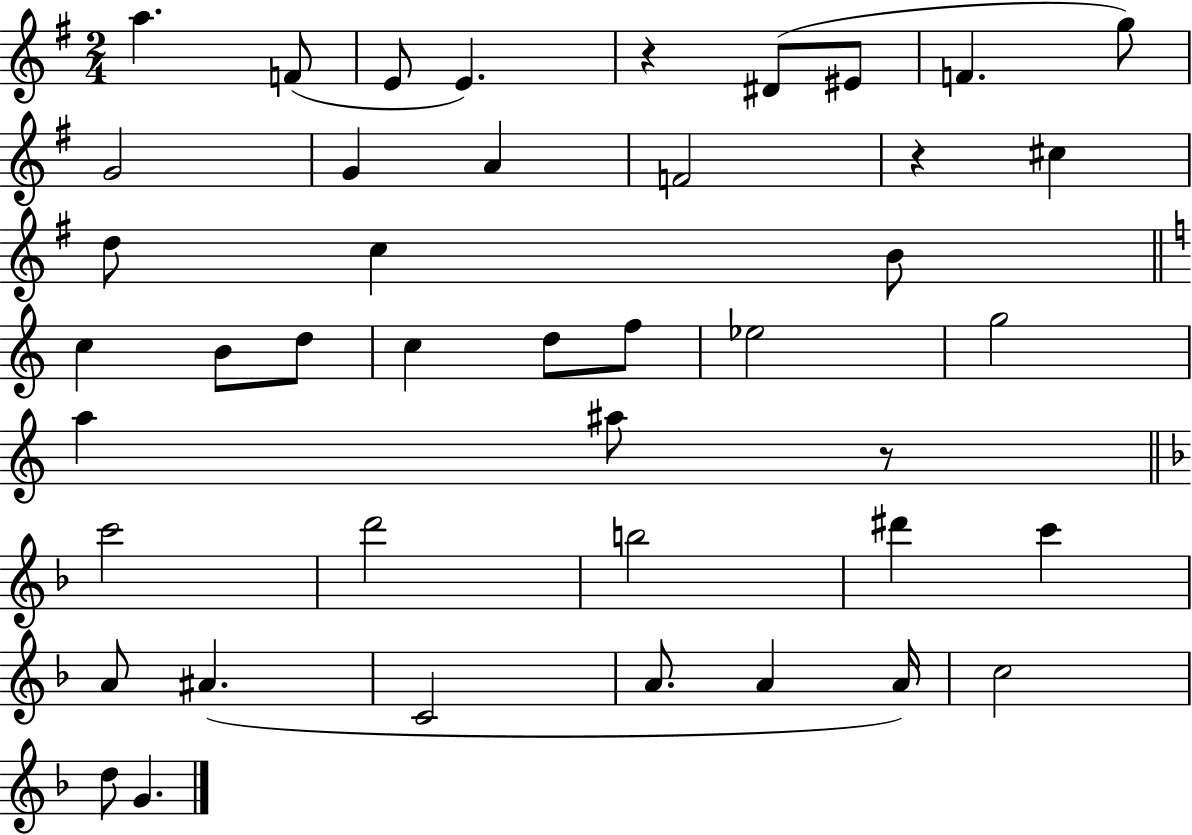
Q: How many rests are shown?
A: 3